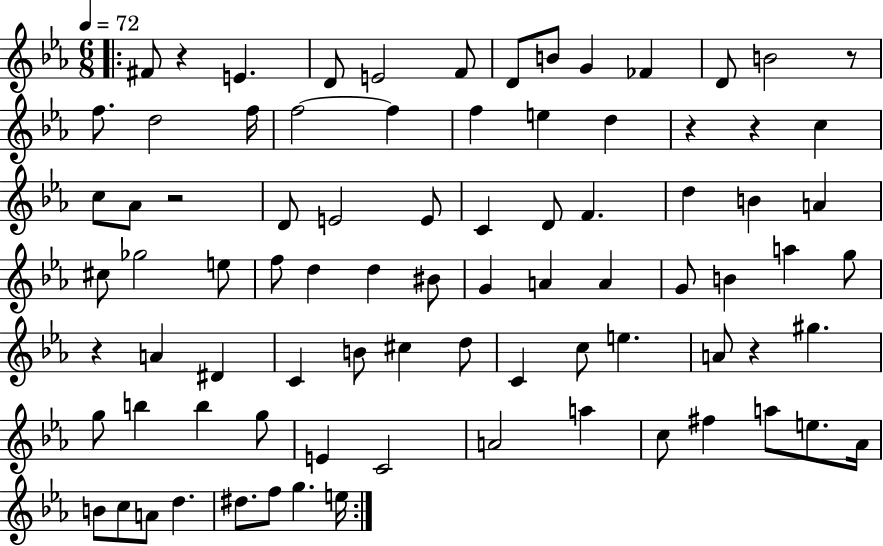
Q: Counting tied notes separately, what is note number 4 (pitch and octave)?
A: E4